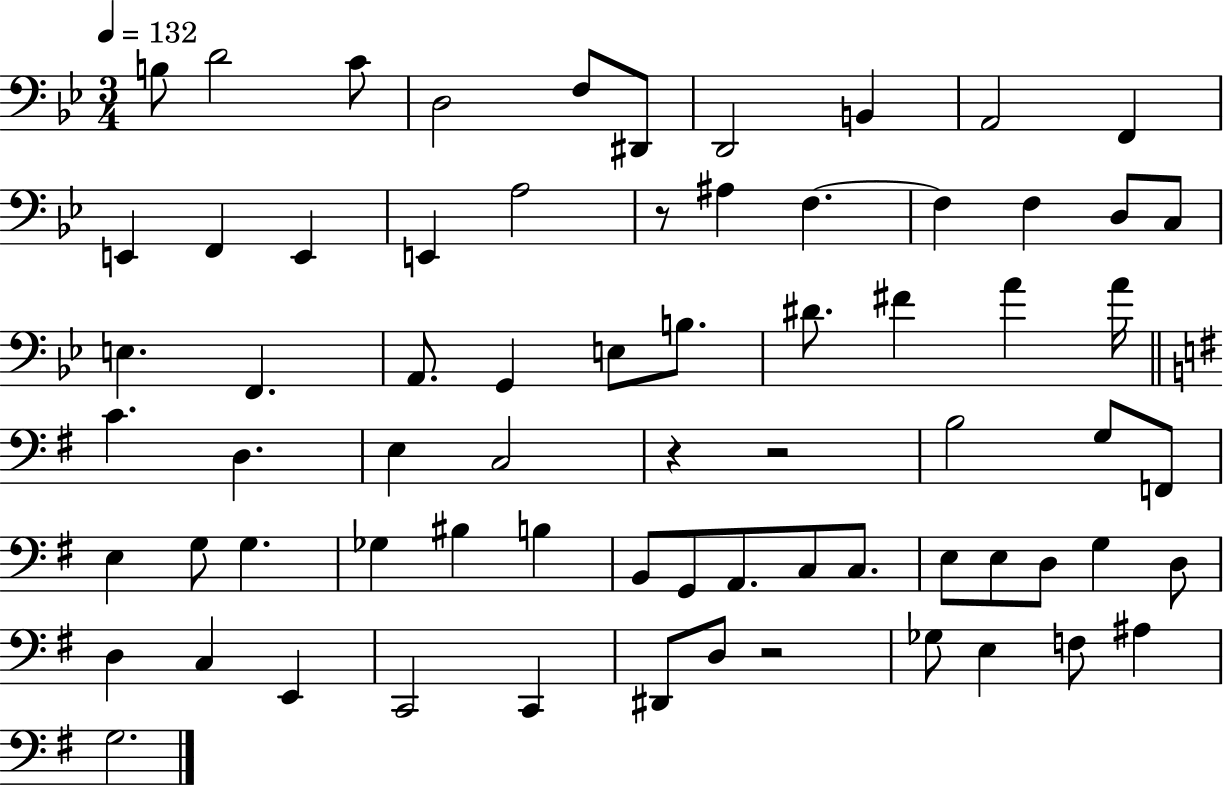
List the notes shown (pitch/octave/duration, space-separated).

B3/e D4/h C4/e D3/h F3/e D#2/e D2/h B2/q A2/h F2/q E2/q F2/q E2/q E2/q A3/h R/e A#3/q F3/q. F3/q F3/q D3/e C3/e E3/q. F2/q. A2/e. G2/q E3/e B3/e. D#4/e. F#4/q A4/q A4/s C4/q. D3/q. E3/q C3/h R/q R/h B3/h G3/e F2/e E3/q G3/e G3/q. Gb3/q B#3/q B3/q B2/e G2/e A2/e. C3/e C3/e. E3/e E3/e D3/e G3/q D3/e D3/q C3/q E2/q C2/h C2/q D#2/e D3/e R/h Gb3/e E3/q F3/e A#3/q G3/h.